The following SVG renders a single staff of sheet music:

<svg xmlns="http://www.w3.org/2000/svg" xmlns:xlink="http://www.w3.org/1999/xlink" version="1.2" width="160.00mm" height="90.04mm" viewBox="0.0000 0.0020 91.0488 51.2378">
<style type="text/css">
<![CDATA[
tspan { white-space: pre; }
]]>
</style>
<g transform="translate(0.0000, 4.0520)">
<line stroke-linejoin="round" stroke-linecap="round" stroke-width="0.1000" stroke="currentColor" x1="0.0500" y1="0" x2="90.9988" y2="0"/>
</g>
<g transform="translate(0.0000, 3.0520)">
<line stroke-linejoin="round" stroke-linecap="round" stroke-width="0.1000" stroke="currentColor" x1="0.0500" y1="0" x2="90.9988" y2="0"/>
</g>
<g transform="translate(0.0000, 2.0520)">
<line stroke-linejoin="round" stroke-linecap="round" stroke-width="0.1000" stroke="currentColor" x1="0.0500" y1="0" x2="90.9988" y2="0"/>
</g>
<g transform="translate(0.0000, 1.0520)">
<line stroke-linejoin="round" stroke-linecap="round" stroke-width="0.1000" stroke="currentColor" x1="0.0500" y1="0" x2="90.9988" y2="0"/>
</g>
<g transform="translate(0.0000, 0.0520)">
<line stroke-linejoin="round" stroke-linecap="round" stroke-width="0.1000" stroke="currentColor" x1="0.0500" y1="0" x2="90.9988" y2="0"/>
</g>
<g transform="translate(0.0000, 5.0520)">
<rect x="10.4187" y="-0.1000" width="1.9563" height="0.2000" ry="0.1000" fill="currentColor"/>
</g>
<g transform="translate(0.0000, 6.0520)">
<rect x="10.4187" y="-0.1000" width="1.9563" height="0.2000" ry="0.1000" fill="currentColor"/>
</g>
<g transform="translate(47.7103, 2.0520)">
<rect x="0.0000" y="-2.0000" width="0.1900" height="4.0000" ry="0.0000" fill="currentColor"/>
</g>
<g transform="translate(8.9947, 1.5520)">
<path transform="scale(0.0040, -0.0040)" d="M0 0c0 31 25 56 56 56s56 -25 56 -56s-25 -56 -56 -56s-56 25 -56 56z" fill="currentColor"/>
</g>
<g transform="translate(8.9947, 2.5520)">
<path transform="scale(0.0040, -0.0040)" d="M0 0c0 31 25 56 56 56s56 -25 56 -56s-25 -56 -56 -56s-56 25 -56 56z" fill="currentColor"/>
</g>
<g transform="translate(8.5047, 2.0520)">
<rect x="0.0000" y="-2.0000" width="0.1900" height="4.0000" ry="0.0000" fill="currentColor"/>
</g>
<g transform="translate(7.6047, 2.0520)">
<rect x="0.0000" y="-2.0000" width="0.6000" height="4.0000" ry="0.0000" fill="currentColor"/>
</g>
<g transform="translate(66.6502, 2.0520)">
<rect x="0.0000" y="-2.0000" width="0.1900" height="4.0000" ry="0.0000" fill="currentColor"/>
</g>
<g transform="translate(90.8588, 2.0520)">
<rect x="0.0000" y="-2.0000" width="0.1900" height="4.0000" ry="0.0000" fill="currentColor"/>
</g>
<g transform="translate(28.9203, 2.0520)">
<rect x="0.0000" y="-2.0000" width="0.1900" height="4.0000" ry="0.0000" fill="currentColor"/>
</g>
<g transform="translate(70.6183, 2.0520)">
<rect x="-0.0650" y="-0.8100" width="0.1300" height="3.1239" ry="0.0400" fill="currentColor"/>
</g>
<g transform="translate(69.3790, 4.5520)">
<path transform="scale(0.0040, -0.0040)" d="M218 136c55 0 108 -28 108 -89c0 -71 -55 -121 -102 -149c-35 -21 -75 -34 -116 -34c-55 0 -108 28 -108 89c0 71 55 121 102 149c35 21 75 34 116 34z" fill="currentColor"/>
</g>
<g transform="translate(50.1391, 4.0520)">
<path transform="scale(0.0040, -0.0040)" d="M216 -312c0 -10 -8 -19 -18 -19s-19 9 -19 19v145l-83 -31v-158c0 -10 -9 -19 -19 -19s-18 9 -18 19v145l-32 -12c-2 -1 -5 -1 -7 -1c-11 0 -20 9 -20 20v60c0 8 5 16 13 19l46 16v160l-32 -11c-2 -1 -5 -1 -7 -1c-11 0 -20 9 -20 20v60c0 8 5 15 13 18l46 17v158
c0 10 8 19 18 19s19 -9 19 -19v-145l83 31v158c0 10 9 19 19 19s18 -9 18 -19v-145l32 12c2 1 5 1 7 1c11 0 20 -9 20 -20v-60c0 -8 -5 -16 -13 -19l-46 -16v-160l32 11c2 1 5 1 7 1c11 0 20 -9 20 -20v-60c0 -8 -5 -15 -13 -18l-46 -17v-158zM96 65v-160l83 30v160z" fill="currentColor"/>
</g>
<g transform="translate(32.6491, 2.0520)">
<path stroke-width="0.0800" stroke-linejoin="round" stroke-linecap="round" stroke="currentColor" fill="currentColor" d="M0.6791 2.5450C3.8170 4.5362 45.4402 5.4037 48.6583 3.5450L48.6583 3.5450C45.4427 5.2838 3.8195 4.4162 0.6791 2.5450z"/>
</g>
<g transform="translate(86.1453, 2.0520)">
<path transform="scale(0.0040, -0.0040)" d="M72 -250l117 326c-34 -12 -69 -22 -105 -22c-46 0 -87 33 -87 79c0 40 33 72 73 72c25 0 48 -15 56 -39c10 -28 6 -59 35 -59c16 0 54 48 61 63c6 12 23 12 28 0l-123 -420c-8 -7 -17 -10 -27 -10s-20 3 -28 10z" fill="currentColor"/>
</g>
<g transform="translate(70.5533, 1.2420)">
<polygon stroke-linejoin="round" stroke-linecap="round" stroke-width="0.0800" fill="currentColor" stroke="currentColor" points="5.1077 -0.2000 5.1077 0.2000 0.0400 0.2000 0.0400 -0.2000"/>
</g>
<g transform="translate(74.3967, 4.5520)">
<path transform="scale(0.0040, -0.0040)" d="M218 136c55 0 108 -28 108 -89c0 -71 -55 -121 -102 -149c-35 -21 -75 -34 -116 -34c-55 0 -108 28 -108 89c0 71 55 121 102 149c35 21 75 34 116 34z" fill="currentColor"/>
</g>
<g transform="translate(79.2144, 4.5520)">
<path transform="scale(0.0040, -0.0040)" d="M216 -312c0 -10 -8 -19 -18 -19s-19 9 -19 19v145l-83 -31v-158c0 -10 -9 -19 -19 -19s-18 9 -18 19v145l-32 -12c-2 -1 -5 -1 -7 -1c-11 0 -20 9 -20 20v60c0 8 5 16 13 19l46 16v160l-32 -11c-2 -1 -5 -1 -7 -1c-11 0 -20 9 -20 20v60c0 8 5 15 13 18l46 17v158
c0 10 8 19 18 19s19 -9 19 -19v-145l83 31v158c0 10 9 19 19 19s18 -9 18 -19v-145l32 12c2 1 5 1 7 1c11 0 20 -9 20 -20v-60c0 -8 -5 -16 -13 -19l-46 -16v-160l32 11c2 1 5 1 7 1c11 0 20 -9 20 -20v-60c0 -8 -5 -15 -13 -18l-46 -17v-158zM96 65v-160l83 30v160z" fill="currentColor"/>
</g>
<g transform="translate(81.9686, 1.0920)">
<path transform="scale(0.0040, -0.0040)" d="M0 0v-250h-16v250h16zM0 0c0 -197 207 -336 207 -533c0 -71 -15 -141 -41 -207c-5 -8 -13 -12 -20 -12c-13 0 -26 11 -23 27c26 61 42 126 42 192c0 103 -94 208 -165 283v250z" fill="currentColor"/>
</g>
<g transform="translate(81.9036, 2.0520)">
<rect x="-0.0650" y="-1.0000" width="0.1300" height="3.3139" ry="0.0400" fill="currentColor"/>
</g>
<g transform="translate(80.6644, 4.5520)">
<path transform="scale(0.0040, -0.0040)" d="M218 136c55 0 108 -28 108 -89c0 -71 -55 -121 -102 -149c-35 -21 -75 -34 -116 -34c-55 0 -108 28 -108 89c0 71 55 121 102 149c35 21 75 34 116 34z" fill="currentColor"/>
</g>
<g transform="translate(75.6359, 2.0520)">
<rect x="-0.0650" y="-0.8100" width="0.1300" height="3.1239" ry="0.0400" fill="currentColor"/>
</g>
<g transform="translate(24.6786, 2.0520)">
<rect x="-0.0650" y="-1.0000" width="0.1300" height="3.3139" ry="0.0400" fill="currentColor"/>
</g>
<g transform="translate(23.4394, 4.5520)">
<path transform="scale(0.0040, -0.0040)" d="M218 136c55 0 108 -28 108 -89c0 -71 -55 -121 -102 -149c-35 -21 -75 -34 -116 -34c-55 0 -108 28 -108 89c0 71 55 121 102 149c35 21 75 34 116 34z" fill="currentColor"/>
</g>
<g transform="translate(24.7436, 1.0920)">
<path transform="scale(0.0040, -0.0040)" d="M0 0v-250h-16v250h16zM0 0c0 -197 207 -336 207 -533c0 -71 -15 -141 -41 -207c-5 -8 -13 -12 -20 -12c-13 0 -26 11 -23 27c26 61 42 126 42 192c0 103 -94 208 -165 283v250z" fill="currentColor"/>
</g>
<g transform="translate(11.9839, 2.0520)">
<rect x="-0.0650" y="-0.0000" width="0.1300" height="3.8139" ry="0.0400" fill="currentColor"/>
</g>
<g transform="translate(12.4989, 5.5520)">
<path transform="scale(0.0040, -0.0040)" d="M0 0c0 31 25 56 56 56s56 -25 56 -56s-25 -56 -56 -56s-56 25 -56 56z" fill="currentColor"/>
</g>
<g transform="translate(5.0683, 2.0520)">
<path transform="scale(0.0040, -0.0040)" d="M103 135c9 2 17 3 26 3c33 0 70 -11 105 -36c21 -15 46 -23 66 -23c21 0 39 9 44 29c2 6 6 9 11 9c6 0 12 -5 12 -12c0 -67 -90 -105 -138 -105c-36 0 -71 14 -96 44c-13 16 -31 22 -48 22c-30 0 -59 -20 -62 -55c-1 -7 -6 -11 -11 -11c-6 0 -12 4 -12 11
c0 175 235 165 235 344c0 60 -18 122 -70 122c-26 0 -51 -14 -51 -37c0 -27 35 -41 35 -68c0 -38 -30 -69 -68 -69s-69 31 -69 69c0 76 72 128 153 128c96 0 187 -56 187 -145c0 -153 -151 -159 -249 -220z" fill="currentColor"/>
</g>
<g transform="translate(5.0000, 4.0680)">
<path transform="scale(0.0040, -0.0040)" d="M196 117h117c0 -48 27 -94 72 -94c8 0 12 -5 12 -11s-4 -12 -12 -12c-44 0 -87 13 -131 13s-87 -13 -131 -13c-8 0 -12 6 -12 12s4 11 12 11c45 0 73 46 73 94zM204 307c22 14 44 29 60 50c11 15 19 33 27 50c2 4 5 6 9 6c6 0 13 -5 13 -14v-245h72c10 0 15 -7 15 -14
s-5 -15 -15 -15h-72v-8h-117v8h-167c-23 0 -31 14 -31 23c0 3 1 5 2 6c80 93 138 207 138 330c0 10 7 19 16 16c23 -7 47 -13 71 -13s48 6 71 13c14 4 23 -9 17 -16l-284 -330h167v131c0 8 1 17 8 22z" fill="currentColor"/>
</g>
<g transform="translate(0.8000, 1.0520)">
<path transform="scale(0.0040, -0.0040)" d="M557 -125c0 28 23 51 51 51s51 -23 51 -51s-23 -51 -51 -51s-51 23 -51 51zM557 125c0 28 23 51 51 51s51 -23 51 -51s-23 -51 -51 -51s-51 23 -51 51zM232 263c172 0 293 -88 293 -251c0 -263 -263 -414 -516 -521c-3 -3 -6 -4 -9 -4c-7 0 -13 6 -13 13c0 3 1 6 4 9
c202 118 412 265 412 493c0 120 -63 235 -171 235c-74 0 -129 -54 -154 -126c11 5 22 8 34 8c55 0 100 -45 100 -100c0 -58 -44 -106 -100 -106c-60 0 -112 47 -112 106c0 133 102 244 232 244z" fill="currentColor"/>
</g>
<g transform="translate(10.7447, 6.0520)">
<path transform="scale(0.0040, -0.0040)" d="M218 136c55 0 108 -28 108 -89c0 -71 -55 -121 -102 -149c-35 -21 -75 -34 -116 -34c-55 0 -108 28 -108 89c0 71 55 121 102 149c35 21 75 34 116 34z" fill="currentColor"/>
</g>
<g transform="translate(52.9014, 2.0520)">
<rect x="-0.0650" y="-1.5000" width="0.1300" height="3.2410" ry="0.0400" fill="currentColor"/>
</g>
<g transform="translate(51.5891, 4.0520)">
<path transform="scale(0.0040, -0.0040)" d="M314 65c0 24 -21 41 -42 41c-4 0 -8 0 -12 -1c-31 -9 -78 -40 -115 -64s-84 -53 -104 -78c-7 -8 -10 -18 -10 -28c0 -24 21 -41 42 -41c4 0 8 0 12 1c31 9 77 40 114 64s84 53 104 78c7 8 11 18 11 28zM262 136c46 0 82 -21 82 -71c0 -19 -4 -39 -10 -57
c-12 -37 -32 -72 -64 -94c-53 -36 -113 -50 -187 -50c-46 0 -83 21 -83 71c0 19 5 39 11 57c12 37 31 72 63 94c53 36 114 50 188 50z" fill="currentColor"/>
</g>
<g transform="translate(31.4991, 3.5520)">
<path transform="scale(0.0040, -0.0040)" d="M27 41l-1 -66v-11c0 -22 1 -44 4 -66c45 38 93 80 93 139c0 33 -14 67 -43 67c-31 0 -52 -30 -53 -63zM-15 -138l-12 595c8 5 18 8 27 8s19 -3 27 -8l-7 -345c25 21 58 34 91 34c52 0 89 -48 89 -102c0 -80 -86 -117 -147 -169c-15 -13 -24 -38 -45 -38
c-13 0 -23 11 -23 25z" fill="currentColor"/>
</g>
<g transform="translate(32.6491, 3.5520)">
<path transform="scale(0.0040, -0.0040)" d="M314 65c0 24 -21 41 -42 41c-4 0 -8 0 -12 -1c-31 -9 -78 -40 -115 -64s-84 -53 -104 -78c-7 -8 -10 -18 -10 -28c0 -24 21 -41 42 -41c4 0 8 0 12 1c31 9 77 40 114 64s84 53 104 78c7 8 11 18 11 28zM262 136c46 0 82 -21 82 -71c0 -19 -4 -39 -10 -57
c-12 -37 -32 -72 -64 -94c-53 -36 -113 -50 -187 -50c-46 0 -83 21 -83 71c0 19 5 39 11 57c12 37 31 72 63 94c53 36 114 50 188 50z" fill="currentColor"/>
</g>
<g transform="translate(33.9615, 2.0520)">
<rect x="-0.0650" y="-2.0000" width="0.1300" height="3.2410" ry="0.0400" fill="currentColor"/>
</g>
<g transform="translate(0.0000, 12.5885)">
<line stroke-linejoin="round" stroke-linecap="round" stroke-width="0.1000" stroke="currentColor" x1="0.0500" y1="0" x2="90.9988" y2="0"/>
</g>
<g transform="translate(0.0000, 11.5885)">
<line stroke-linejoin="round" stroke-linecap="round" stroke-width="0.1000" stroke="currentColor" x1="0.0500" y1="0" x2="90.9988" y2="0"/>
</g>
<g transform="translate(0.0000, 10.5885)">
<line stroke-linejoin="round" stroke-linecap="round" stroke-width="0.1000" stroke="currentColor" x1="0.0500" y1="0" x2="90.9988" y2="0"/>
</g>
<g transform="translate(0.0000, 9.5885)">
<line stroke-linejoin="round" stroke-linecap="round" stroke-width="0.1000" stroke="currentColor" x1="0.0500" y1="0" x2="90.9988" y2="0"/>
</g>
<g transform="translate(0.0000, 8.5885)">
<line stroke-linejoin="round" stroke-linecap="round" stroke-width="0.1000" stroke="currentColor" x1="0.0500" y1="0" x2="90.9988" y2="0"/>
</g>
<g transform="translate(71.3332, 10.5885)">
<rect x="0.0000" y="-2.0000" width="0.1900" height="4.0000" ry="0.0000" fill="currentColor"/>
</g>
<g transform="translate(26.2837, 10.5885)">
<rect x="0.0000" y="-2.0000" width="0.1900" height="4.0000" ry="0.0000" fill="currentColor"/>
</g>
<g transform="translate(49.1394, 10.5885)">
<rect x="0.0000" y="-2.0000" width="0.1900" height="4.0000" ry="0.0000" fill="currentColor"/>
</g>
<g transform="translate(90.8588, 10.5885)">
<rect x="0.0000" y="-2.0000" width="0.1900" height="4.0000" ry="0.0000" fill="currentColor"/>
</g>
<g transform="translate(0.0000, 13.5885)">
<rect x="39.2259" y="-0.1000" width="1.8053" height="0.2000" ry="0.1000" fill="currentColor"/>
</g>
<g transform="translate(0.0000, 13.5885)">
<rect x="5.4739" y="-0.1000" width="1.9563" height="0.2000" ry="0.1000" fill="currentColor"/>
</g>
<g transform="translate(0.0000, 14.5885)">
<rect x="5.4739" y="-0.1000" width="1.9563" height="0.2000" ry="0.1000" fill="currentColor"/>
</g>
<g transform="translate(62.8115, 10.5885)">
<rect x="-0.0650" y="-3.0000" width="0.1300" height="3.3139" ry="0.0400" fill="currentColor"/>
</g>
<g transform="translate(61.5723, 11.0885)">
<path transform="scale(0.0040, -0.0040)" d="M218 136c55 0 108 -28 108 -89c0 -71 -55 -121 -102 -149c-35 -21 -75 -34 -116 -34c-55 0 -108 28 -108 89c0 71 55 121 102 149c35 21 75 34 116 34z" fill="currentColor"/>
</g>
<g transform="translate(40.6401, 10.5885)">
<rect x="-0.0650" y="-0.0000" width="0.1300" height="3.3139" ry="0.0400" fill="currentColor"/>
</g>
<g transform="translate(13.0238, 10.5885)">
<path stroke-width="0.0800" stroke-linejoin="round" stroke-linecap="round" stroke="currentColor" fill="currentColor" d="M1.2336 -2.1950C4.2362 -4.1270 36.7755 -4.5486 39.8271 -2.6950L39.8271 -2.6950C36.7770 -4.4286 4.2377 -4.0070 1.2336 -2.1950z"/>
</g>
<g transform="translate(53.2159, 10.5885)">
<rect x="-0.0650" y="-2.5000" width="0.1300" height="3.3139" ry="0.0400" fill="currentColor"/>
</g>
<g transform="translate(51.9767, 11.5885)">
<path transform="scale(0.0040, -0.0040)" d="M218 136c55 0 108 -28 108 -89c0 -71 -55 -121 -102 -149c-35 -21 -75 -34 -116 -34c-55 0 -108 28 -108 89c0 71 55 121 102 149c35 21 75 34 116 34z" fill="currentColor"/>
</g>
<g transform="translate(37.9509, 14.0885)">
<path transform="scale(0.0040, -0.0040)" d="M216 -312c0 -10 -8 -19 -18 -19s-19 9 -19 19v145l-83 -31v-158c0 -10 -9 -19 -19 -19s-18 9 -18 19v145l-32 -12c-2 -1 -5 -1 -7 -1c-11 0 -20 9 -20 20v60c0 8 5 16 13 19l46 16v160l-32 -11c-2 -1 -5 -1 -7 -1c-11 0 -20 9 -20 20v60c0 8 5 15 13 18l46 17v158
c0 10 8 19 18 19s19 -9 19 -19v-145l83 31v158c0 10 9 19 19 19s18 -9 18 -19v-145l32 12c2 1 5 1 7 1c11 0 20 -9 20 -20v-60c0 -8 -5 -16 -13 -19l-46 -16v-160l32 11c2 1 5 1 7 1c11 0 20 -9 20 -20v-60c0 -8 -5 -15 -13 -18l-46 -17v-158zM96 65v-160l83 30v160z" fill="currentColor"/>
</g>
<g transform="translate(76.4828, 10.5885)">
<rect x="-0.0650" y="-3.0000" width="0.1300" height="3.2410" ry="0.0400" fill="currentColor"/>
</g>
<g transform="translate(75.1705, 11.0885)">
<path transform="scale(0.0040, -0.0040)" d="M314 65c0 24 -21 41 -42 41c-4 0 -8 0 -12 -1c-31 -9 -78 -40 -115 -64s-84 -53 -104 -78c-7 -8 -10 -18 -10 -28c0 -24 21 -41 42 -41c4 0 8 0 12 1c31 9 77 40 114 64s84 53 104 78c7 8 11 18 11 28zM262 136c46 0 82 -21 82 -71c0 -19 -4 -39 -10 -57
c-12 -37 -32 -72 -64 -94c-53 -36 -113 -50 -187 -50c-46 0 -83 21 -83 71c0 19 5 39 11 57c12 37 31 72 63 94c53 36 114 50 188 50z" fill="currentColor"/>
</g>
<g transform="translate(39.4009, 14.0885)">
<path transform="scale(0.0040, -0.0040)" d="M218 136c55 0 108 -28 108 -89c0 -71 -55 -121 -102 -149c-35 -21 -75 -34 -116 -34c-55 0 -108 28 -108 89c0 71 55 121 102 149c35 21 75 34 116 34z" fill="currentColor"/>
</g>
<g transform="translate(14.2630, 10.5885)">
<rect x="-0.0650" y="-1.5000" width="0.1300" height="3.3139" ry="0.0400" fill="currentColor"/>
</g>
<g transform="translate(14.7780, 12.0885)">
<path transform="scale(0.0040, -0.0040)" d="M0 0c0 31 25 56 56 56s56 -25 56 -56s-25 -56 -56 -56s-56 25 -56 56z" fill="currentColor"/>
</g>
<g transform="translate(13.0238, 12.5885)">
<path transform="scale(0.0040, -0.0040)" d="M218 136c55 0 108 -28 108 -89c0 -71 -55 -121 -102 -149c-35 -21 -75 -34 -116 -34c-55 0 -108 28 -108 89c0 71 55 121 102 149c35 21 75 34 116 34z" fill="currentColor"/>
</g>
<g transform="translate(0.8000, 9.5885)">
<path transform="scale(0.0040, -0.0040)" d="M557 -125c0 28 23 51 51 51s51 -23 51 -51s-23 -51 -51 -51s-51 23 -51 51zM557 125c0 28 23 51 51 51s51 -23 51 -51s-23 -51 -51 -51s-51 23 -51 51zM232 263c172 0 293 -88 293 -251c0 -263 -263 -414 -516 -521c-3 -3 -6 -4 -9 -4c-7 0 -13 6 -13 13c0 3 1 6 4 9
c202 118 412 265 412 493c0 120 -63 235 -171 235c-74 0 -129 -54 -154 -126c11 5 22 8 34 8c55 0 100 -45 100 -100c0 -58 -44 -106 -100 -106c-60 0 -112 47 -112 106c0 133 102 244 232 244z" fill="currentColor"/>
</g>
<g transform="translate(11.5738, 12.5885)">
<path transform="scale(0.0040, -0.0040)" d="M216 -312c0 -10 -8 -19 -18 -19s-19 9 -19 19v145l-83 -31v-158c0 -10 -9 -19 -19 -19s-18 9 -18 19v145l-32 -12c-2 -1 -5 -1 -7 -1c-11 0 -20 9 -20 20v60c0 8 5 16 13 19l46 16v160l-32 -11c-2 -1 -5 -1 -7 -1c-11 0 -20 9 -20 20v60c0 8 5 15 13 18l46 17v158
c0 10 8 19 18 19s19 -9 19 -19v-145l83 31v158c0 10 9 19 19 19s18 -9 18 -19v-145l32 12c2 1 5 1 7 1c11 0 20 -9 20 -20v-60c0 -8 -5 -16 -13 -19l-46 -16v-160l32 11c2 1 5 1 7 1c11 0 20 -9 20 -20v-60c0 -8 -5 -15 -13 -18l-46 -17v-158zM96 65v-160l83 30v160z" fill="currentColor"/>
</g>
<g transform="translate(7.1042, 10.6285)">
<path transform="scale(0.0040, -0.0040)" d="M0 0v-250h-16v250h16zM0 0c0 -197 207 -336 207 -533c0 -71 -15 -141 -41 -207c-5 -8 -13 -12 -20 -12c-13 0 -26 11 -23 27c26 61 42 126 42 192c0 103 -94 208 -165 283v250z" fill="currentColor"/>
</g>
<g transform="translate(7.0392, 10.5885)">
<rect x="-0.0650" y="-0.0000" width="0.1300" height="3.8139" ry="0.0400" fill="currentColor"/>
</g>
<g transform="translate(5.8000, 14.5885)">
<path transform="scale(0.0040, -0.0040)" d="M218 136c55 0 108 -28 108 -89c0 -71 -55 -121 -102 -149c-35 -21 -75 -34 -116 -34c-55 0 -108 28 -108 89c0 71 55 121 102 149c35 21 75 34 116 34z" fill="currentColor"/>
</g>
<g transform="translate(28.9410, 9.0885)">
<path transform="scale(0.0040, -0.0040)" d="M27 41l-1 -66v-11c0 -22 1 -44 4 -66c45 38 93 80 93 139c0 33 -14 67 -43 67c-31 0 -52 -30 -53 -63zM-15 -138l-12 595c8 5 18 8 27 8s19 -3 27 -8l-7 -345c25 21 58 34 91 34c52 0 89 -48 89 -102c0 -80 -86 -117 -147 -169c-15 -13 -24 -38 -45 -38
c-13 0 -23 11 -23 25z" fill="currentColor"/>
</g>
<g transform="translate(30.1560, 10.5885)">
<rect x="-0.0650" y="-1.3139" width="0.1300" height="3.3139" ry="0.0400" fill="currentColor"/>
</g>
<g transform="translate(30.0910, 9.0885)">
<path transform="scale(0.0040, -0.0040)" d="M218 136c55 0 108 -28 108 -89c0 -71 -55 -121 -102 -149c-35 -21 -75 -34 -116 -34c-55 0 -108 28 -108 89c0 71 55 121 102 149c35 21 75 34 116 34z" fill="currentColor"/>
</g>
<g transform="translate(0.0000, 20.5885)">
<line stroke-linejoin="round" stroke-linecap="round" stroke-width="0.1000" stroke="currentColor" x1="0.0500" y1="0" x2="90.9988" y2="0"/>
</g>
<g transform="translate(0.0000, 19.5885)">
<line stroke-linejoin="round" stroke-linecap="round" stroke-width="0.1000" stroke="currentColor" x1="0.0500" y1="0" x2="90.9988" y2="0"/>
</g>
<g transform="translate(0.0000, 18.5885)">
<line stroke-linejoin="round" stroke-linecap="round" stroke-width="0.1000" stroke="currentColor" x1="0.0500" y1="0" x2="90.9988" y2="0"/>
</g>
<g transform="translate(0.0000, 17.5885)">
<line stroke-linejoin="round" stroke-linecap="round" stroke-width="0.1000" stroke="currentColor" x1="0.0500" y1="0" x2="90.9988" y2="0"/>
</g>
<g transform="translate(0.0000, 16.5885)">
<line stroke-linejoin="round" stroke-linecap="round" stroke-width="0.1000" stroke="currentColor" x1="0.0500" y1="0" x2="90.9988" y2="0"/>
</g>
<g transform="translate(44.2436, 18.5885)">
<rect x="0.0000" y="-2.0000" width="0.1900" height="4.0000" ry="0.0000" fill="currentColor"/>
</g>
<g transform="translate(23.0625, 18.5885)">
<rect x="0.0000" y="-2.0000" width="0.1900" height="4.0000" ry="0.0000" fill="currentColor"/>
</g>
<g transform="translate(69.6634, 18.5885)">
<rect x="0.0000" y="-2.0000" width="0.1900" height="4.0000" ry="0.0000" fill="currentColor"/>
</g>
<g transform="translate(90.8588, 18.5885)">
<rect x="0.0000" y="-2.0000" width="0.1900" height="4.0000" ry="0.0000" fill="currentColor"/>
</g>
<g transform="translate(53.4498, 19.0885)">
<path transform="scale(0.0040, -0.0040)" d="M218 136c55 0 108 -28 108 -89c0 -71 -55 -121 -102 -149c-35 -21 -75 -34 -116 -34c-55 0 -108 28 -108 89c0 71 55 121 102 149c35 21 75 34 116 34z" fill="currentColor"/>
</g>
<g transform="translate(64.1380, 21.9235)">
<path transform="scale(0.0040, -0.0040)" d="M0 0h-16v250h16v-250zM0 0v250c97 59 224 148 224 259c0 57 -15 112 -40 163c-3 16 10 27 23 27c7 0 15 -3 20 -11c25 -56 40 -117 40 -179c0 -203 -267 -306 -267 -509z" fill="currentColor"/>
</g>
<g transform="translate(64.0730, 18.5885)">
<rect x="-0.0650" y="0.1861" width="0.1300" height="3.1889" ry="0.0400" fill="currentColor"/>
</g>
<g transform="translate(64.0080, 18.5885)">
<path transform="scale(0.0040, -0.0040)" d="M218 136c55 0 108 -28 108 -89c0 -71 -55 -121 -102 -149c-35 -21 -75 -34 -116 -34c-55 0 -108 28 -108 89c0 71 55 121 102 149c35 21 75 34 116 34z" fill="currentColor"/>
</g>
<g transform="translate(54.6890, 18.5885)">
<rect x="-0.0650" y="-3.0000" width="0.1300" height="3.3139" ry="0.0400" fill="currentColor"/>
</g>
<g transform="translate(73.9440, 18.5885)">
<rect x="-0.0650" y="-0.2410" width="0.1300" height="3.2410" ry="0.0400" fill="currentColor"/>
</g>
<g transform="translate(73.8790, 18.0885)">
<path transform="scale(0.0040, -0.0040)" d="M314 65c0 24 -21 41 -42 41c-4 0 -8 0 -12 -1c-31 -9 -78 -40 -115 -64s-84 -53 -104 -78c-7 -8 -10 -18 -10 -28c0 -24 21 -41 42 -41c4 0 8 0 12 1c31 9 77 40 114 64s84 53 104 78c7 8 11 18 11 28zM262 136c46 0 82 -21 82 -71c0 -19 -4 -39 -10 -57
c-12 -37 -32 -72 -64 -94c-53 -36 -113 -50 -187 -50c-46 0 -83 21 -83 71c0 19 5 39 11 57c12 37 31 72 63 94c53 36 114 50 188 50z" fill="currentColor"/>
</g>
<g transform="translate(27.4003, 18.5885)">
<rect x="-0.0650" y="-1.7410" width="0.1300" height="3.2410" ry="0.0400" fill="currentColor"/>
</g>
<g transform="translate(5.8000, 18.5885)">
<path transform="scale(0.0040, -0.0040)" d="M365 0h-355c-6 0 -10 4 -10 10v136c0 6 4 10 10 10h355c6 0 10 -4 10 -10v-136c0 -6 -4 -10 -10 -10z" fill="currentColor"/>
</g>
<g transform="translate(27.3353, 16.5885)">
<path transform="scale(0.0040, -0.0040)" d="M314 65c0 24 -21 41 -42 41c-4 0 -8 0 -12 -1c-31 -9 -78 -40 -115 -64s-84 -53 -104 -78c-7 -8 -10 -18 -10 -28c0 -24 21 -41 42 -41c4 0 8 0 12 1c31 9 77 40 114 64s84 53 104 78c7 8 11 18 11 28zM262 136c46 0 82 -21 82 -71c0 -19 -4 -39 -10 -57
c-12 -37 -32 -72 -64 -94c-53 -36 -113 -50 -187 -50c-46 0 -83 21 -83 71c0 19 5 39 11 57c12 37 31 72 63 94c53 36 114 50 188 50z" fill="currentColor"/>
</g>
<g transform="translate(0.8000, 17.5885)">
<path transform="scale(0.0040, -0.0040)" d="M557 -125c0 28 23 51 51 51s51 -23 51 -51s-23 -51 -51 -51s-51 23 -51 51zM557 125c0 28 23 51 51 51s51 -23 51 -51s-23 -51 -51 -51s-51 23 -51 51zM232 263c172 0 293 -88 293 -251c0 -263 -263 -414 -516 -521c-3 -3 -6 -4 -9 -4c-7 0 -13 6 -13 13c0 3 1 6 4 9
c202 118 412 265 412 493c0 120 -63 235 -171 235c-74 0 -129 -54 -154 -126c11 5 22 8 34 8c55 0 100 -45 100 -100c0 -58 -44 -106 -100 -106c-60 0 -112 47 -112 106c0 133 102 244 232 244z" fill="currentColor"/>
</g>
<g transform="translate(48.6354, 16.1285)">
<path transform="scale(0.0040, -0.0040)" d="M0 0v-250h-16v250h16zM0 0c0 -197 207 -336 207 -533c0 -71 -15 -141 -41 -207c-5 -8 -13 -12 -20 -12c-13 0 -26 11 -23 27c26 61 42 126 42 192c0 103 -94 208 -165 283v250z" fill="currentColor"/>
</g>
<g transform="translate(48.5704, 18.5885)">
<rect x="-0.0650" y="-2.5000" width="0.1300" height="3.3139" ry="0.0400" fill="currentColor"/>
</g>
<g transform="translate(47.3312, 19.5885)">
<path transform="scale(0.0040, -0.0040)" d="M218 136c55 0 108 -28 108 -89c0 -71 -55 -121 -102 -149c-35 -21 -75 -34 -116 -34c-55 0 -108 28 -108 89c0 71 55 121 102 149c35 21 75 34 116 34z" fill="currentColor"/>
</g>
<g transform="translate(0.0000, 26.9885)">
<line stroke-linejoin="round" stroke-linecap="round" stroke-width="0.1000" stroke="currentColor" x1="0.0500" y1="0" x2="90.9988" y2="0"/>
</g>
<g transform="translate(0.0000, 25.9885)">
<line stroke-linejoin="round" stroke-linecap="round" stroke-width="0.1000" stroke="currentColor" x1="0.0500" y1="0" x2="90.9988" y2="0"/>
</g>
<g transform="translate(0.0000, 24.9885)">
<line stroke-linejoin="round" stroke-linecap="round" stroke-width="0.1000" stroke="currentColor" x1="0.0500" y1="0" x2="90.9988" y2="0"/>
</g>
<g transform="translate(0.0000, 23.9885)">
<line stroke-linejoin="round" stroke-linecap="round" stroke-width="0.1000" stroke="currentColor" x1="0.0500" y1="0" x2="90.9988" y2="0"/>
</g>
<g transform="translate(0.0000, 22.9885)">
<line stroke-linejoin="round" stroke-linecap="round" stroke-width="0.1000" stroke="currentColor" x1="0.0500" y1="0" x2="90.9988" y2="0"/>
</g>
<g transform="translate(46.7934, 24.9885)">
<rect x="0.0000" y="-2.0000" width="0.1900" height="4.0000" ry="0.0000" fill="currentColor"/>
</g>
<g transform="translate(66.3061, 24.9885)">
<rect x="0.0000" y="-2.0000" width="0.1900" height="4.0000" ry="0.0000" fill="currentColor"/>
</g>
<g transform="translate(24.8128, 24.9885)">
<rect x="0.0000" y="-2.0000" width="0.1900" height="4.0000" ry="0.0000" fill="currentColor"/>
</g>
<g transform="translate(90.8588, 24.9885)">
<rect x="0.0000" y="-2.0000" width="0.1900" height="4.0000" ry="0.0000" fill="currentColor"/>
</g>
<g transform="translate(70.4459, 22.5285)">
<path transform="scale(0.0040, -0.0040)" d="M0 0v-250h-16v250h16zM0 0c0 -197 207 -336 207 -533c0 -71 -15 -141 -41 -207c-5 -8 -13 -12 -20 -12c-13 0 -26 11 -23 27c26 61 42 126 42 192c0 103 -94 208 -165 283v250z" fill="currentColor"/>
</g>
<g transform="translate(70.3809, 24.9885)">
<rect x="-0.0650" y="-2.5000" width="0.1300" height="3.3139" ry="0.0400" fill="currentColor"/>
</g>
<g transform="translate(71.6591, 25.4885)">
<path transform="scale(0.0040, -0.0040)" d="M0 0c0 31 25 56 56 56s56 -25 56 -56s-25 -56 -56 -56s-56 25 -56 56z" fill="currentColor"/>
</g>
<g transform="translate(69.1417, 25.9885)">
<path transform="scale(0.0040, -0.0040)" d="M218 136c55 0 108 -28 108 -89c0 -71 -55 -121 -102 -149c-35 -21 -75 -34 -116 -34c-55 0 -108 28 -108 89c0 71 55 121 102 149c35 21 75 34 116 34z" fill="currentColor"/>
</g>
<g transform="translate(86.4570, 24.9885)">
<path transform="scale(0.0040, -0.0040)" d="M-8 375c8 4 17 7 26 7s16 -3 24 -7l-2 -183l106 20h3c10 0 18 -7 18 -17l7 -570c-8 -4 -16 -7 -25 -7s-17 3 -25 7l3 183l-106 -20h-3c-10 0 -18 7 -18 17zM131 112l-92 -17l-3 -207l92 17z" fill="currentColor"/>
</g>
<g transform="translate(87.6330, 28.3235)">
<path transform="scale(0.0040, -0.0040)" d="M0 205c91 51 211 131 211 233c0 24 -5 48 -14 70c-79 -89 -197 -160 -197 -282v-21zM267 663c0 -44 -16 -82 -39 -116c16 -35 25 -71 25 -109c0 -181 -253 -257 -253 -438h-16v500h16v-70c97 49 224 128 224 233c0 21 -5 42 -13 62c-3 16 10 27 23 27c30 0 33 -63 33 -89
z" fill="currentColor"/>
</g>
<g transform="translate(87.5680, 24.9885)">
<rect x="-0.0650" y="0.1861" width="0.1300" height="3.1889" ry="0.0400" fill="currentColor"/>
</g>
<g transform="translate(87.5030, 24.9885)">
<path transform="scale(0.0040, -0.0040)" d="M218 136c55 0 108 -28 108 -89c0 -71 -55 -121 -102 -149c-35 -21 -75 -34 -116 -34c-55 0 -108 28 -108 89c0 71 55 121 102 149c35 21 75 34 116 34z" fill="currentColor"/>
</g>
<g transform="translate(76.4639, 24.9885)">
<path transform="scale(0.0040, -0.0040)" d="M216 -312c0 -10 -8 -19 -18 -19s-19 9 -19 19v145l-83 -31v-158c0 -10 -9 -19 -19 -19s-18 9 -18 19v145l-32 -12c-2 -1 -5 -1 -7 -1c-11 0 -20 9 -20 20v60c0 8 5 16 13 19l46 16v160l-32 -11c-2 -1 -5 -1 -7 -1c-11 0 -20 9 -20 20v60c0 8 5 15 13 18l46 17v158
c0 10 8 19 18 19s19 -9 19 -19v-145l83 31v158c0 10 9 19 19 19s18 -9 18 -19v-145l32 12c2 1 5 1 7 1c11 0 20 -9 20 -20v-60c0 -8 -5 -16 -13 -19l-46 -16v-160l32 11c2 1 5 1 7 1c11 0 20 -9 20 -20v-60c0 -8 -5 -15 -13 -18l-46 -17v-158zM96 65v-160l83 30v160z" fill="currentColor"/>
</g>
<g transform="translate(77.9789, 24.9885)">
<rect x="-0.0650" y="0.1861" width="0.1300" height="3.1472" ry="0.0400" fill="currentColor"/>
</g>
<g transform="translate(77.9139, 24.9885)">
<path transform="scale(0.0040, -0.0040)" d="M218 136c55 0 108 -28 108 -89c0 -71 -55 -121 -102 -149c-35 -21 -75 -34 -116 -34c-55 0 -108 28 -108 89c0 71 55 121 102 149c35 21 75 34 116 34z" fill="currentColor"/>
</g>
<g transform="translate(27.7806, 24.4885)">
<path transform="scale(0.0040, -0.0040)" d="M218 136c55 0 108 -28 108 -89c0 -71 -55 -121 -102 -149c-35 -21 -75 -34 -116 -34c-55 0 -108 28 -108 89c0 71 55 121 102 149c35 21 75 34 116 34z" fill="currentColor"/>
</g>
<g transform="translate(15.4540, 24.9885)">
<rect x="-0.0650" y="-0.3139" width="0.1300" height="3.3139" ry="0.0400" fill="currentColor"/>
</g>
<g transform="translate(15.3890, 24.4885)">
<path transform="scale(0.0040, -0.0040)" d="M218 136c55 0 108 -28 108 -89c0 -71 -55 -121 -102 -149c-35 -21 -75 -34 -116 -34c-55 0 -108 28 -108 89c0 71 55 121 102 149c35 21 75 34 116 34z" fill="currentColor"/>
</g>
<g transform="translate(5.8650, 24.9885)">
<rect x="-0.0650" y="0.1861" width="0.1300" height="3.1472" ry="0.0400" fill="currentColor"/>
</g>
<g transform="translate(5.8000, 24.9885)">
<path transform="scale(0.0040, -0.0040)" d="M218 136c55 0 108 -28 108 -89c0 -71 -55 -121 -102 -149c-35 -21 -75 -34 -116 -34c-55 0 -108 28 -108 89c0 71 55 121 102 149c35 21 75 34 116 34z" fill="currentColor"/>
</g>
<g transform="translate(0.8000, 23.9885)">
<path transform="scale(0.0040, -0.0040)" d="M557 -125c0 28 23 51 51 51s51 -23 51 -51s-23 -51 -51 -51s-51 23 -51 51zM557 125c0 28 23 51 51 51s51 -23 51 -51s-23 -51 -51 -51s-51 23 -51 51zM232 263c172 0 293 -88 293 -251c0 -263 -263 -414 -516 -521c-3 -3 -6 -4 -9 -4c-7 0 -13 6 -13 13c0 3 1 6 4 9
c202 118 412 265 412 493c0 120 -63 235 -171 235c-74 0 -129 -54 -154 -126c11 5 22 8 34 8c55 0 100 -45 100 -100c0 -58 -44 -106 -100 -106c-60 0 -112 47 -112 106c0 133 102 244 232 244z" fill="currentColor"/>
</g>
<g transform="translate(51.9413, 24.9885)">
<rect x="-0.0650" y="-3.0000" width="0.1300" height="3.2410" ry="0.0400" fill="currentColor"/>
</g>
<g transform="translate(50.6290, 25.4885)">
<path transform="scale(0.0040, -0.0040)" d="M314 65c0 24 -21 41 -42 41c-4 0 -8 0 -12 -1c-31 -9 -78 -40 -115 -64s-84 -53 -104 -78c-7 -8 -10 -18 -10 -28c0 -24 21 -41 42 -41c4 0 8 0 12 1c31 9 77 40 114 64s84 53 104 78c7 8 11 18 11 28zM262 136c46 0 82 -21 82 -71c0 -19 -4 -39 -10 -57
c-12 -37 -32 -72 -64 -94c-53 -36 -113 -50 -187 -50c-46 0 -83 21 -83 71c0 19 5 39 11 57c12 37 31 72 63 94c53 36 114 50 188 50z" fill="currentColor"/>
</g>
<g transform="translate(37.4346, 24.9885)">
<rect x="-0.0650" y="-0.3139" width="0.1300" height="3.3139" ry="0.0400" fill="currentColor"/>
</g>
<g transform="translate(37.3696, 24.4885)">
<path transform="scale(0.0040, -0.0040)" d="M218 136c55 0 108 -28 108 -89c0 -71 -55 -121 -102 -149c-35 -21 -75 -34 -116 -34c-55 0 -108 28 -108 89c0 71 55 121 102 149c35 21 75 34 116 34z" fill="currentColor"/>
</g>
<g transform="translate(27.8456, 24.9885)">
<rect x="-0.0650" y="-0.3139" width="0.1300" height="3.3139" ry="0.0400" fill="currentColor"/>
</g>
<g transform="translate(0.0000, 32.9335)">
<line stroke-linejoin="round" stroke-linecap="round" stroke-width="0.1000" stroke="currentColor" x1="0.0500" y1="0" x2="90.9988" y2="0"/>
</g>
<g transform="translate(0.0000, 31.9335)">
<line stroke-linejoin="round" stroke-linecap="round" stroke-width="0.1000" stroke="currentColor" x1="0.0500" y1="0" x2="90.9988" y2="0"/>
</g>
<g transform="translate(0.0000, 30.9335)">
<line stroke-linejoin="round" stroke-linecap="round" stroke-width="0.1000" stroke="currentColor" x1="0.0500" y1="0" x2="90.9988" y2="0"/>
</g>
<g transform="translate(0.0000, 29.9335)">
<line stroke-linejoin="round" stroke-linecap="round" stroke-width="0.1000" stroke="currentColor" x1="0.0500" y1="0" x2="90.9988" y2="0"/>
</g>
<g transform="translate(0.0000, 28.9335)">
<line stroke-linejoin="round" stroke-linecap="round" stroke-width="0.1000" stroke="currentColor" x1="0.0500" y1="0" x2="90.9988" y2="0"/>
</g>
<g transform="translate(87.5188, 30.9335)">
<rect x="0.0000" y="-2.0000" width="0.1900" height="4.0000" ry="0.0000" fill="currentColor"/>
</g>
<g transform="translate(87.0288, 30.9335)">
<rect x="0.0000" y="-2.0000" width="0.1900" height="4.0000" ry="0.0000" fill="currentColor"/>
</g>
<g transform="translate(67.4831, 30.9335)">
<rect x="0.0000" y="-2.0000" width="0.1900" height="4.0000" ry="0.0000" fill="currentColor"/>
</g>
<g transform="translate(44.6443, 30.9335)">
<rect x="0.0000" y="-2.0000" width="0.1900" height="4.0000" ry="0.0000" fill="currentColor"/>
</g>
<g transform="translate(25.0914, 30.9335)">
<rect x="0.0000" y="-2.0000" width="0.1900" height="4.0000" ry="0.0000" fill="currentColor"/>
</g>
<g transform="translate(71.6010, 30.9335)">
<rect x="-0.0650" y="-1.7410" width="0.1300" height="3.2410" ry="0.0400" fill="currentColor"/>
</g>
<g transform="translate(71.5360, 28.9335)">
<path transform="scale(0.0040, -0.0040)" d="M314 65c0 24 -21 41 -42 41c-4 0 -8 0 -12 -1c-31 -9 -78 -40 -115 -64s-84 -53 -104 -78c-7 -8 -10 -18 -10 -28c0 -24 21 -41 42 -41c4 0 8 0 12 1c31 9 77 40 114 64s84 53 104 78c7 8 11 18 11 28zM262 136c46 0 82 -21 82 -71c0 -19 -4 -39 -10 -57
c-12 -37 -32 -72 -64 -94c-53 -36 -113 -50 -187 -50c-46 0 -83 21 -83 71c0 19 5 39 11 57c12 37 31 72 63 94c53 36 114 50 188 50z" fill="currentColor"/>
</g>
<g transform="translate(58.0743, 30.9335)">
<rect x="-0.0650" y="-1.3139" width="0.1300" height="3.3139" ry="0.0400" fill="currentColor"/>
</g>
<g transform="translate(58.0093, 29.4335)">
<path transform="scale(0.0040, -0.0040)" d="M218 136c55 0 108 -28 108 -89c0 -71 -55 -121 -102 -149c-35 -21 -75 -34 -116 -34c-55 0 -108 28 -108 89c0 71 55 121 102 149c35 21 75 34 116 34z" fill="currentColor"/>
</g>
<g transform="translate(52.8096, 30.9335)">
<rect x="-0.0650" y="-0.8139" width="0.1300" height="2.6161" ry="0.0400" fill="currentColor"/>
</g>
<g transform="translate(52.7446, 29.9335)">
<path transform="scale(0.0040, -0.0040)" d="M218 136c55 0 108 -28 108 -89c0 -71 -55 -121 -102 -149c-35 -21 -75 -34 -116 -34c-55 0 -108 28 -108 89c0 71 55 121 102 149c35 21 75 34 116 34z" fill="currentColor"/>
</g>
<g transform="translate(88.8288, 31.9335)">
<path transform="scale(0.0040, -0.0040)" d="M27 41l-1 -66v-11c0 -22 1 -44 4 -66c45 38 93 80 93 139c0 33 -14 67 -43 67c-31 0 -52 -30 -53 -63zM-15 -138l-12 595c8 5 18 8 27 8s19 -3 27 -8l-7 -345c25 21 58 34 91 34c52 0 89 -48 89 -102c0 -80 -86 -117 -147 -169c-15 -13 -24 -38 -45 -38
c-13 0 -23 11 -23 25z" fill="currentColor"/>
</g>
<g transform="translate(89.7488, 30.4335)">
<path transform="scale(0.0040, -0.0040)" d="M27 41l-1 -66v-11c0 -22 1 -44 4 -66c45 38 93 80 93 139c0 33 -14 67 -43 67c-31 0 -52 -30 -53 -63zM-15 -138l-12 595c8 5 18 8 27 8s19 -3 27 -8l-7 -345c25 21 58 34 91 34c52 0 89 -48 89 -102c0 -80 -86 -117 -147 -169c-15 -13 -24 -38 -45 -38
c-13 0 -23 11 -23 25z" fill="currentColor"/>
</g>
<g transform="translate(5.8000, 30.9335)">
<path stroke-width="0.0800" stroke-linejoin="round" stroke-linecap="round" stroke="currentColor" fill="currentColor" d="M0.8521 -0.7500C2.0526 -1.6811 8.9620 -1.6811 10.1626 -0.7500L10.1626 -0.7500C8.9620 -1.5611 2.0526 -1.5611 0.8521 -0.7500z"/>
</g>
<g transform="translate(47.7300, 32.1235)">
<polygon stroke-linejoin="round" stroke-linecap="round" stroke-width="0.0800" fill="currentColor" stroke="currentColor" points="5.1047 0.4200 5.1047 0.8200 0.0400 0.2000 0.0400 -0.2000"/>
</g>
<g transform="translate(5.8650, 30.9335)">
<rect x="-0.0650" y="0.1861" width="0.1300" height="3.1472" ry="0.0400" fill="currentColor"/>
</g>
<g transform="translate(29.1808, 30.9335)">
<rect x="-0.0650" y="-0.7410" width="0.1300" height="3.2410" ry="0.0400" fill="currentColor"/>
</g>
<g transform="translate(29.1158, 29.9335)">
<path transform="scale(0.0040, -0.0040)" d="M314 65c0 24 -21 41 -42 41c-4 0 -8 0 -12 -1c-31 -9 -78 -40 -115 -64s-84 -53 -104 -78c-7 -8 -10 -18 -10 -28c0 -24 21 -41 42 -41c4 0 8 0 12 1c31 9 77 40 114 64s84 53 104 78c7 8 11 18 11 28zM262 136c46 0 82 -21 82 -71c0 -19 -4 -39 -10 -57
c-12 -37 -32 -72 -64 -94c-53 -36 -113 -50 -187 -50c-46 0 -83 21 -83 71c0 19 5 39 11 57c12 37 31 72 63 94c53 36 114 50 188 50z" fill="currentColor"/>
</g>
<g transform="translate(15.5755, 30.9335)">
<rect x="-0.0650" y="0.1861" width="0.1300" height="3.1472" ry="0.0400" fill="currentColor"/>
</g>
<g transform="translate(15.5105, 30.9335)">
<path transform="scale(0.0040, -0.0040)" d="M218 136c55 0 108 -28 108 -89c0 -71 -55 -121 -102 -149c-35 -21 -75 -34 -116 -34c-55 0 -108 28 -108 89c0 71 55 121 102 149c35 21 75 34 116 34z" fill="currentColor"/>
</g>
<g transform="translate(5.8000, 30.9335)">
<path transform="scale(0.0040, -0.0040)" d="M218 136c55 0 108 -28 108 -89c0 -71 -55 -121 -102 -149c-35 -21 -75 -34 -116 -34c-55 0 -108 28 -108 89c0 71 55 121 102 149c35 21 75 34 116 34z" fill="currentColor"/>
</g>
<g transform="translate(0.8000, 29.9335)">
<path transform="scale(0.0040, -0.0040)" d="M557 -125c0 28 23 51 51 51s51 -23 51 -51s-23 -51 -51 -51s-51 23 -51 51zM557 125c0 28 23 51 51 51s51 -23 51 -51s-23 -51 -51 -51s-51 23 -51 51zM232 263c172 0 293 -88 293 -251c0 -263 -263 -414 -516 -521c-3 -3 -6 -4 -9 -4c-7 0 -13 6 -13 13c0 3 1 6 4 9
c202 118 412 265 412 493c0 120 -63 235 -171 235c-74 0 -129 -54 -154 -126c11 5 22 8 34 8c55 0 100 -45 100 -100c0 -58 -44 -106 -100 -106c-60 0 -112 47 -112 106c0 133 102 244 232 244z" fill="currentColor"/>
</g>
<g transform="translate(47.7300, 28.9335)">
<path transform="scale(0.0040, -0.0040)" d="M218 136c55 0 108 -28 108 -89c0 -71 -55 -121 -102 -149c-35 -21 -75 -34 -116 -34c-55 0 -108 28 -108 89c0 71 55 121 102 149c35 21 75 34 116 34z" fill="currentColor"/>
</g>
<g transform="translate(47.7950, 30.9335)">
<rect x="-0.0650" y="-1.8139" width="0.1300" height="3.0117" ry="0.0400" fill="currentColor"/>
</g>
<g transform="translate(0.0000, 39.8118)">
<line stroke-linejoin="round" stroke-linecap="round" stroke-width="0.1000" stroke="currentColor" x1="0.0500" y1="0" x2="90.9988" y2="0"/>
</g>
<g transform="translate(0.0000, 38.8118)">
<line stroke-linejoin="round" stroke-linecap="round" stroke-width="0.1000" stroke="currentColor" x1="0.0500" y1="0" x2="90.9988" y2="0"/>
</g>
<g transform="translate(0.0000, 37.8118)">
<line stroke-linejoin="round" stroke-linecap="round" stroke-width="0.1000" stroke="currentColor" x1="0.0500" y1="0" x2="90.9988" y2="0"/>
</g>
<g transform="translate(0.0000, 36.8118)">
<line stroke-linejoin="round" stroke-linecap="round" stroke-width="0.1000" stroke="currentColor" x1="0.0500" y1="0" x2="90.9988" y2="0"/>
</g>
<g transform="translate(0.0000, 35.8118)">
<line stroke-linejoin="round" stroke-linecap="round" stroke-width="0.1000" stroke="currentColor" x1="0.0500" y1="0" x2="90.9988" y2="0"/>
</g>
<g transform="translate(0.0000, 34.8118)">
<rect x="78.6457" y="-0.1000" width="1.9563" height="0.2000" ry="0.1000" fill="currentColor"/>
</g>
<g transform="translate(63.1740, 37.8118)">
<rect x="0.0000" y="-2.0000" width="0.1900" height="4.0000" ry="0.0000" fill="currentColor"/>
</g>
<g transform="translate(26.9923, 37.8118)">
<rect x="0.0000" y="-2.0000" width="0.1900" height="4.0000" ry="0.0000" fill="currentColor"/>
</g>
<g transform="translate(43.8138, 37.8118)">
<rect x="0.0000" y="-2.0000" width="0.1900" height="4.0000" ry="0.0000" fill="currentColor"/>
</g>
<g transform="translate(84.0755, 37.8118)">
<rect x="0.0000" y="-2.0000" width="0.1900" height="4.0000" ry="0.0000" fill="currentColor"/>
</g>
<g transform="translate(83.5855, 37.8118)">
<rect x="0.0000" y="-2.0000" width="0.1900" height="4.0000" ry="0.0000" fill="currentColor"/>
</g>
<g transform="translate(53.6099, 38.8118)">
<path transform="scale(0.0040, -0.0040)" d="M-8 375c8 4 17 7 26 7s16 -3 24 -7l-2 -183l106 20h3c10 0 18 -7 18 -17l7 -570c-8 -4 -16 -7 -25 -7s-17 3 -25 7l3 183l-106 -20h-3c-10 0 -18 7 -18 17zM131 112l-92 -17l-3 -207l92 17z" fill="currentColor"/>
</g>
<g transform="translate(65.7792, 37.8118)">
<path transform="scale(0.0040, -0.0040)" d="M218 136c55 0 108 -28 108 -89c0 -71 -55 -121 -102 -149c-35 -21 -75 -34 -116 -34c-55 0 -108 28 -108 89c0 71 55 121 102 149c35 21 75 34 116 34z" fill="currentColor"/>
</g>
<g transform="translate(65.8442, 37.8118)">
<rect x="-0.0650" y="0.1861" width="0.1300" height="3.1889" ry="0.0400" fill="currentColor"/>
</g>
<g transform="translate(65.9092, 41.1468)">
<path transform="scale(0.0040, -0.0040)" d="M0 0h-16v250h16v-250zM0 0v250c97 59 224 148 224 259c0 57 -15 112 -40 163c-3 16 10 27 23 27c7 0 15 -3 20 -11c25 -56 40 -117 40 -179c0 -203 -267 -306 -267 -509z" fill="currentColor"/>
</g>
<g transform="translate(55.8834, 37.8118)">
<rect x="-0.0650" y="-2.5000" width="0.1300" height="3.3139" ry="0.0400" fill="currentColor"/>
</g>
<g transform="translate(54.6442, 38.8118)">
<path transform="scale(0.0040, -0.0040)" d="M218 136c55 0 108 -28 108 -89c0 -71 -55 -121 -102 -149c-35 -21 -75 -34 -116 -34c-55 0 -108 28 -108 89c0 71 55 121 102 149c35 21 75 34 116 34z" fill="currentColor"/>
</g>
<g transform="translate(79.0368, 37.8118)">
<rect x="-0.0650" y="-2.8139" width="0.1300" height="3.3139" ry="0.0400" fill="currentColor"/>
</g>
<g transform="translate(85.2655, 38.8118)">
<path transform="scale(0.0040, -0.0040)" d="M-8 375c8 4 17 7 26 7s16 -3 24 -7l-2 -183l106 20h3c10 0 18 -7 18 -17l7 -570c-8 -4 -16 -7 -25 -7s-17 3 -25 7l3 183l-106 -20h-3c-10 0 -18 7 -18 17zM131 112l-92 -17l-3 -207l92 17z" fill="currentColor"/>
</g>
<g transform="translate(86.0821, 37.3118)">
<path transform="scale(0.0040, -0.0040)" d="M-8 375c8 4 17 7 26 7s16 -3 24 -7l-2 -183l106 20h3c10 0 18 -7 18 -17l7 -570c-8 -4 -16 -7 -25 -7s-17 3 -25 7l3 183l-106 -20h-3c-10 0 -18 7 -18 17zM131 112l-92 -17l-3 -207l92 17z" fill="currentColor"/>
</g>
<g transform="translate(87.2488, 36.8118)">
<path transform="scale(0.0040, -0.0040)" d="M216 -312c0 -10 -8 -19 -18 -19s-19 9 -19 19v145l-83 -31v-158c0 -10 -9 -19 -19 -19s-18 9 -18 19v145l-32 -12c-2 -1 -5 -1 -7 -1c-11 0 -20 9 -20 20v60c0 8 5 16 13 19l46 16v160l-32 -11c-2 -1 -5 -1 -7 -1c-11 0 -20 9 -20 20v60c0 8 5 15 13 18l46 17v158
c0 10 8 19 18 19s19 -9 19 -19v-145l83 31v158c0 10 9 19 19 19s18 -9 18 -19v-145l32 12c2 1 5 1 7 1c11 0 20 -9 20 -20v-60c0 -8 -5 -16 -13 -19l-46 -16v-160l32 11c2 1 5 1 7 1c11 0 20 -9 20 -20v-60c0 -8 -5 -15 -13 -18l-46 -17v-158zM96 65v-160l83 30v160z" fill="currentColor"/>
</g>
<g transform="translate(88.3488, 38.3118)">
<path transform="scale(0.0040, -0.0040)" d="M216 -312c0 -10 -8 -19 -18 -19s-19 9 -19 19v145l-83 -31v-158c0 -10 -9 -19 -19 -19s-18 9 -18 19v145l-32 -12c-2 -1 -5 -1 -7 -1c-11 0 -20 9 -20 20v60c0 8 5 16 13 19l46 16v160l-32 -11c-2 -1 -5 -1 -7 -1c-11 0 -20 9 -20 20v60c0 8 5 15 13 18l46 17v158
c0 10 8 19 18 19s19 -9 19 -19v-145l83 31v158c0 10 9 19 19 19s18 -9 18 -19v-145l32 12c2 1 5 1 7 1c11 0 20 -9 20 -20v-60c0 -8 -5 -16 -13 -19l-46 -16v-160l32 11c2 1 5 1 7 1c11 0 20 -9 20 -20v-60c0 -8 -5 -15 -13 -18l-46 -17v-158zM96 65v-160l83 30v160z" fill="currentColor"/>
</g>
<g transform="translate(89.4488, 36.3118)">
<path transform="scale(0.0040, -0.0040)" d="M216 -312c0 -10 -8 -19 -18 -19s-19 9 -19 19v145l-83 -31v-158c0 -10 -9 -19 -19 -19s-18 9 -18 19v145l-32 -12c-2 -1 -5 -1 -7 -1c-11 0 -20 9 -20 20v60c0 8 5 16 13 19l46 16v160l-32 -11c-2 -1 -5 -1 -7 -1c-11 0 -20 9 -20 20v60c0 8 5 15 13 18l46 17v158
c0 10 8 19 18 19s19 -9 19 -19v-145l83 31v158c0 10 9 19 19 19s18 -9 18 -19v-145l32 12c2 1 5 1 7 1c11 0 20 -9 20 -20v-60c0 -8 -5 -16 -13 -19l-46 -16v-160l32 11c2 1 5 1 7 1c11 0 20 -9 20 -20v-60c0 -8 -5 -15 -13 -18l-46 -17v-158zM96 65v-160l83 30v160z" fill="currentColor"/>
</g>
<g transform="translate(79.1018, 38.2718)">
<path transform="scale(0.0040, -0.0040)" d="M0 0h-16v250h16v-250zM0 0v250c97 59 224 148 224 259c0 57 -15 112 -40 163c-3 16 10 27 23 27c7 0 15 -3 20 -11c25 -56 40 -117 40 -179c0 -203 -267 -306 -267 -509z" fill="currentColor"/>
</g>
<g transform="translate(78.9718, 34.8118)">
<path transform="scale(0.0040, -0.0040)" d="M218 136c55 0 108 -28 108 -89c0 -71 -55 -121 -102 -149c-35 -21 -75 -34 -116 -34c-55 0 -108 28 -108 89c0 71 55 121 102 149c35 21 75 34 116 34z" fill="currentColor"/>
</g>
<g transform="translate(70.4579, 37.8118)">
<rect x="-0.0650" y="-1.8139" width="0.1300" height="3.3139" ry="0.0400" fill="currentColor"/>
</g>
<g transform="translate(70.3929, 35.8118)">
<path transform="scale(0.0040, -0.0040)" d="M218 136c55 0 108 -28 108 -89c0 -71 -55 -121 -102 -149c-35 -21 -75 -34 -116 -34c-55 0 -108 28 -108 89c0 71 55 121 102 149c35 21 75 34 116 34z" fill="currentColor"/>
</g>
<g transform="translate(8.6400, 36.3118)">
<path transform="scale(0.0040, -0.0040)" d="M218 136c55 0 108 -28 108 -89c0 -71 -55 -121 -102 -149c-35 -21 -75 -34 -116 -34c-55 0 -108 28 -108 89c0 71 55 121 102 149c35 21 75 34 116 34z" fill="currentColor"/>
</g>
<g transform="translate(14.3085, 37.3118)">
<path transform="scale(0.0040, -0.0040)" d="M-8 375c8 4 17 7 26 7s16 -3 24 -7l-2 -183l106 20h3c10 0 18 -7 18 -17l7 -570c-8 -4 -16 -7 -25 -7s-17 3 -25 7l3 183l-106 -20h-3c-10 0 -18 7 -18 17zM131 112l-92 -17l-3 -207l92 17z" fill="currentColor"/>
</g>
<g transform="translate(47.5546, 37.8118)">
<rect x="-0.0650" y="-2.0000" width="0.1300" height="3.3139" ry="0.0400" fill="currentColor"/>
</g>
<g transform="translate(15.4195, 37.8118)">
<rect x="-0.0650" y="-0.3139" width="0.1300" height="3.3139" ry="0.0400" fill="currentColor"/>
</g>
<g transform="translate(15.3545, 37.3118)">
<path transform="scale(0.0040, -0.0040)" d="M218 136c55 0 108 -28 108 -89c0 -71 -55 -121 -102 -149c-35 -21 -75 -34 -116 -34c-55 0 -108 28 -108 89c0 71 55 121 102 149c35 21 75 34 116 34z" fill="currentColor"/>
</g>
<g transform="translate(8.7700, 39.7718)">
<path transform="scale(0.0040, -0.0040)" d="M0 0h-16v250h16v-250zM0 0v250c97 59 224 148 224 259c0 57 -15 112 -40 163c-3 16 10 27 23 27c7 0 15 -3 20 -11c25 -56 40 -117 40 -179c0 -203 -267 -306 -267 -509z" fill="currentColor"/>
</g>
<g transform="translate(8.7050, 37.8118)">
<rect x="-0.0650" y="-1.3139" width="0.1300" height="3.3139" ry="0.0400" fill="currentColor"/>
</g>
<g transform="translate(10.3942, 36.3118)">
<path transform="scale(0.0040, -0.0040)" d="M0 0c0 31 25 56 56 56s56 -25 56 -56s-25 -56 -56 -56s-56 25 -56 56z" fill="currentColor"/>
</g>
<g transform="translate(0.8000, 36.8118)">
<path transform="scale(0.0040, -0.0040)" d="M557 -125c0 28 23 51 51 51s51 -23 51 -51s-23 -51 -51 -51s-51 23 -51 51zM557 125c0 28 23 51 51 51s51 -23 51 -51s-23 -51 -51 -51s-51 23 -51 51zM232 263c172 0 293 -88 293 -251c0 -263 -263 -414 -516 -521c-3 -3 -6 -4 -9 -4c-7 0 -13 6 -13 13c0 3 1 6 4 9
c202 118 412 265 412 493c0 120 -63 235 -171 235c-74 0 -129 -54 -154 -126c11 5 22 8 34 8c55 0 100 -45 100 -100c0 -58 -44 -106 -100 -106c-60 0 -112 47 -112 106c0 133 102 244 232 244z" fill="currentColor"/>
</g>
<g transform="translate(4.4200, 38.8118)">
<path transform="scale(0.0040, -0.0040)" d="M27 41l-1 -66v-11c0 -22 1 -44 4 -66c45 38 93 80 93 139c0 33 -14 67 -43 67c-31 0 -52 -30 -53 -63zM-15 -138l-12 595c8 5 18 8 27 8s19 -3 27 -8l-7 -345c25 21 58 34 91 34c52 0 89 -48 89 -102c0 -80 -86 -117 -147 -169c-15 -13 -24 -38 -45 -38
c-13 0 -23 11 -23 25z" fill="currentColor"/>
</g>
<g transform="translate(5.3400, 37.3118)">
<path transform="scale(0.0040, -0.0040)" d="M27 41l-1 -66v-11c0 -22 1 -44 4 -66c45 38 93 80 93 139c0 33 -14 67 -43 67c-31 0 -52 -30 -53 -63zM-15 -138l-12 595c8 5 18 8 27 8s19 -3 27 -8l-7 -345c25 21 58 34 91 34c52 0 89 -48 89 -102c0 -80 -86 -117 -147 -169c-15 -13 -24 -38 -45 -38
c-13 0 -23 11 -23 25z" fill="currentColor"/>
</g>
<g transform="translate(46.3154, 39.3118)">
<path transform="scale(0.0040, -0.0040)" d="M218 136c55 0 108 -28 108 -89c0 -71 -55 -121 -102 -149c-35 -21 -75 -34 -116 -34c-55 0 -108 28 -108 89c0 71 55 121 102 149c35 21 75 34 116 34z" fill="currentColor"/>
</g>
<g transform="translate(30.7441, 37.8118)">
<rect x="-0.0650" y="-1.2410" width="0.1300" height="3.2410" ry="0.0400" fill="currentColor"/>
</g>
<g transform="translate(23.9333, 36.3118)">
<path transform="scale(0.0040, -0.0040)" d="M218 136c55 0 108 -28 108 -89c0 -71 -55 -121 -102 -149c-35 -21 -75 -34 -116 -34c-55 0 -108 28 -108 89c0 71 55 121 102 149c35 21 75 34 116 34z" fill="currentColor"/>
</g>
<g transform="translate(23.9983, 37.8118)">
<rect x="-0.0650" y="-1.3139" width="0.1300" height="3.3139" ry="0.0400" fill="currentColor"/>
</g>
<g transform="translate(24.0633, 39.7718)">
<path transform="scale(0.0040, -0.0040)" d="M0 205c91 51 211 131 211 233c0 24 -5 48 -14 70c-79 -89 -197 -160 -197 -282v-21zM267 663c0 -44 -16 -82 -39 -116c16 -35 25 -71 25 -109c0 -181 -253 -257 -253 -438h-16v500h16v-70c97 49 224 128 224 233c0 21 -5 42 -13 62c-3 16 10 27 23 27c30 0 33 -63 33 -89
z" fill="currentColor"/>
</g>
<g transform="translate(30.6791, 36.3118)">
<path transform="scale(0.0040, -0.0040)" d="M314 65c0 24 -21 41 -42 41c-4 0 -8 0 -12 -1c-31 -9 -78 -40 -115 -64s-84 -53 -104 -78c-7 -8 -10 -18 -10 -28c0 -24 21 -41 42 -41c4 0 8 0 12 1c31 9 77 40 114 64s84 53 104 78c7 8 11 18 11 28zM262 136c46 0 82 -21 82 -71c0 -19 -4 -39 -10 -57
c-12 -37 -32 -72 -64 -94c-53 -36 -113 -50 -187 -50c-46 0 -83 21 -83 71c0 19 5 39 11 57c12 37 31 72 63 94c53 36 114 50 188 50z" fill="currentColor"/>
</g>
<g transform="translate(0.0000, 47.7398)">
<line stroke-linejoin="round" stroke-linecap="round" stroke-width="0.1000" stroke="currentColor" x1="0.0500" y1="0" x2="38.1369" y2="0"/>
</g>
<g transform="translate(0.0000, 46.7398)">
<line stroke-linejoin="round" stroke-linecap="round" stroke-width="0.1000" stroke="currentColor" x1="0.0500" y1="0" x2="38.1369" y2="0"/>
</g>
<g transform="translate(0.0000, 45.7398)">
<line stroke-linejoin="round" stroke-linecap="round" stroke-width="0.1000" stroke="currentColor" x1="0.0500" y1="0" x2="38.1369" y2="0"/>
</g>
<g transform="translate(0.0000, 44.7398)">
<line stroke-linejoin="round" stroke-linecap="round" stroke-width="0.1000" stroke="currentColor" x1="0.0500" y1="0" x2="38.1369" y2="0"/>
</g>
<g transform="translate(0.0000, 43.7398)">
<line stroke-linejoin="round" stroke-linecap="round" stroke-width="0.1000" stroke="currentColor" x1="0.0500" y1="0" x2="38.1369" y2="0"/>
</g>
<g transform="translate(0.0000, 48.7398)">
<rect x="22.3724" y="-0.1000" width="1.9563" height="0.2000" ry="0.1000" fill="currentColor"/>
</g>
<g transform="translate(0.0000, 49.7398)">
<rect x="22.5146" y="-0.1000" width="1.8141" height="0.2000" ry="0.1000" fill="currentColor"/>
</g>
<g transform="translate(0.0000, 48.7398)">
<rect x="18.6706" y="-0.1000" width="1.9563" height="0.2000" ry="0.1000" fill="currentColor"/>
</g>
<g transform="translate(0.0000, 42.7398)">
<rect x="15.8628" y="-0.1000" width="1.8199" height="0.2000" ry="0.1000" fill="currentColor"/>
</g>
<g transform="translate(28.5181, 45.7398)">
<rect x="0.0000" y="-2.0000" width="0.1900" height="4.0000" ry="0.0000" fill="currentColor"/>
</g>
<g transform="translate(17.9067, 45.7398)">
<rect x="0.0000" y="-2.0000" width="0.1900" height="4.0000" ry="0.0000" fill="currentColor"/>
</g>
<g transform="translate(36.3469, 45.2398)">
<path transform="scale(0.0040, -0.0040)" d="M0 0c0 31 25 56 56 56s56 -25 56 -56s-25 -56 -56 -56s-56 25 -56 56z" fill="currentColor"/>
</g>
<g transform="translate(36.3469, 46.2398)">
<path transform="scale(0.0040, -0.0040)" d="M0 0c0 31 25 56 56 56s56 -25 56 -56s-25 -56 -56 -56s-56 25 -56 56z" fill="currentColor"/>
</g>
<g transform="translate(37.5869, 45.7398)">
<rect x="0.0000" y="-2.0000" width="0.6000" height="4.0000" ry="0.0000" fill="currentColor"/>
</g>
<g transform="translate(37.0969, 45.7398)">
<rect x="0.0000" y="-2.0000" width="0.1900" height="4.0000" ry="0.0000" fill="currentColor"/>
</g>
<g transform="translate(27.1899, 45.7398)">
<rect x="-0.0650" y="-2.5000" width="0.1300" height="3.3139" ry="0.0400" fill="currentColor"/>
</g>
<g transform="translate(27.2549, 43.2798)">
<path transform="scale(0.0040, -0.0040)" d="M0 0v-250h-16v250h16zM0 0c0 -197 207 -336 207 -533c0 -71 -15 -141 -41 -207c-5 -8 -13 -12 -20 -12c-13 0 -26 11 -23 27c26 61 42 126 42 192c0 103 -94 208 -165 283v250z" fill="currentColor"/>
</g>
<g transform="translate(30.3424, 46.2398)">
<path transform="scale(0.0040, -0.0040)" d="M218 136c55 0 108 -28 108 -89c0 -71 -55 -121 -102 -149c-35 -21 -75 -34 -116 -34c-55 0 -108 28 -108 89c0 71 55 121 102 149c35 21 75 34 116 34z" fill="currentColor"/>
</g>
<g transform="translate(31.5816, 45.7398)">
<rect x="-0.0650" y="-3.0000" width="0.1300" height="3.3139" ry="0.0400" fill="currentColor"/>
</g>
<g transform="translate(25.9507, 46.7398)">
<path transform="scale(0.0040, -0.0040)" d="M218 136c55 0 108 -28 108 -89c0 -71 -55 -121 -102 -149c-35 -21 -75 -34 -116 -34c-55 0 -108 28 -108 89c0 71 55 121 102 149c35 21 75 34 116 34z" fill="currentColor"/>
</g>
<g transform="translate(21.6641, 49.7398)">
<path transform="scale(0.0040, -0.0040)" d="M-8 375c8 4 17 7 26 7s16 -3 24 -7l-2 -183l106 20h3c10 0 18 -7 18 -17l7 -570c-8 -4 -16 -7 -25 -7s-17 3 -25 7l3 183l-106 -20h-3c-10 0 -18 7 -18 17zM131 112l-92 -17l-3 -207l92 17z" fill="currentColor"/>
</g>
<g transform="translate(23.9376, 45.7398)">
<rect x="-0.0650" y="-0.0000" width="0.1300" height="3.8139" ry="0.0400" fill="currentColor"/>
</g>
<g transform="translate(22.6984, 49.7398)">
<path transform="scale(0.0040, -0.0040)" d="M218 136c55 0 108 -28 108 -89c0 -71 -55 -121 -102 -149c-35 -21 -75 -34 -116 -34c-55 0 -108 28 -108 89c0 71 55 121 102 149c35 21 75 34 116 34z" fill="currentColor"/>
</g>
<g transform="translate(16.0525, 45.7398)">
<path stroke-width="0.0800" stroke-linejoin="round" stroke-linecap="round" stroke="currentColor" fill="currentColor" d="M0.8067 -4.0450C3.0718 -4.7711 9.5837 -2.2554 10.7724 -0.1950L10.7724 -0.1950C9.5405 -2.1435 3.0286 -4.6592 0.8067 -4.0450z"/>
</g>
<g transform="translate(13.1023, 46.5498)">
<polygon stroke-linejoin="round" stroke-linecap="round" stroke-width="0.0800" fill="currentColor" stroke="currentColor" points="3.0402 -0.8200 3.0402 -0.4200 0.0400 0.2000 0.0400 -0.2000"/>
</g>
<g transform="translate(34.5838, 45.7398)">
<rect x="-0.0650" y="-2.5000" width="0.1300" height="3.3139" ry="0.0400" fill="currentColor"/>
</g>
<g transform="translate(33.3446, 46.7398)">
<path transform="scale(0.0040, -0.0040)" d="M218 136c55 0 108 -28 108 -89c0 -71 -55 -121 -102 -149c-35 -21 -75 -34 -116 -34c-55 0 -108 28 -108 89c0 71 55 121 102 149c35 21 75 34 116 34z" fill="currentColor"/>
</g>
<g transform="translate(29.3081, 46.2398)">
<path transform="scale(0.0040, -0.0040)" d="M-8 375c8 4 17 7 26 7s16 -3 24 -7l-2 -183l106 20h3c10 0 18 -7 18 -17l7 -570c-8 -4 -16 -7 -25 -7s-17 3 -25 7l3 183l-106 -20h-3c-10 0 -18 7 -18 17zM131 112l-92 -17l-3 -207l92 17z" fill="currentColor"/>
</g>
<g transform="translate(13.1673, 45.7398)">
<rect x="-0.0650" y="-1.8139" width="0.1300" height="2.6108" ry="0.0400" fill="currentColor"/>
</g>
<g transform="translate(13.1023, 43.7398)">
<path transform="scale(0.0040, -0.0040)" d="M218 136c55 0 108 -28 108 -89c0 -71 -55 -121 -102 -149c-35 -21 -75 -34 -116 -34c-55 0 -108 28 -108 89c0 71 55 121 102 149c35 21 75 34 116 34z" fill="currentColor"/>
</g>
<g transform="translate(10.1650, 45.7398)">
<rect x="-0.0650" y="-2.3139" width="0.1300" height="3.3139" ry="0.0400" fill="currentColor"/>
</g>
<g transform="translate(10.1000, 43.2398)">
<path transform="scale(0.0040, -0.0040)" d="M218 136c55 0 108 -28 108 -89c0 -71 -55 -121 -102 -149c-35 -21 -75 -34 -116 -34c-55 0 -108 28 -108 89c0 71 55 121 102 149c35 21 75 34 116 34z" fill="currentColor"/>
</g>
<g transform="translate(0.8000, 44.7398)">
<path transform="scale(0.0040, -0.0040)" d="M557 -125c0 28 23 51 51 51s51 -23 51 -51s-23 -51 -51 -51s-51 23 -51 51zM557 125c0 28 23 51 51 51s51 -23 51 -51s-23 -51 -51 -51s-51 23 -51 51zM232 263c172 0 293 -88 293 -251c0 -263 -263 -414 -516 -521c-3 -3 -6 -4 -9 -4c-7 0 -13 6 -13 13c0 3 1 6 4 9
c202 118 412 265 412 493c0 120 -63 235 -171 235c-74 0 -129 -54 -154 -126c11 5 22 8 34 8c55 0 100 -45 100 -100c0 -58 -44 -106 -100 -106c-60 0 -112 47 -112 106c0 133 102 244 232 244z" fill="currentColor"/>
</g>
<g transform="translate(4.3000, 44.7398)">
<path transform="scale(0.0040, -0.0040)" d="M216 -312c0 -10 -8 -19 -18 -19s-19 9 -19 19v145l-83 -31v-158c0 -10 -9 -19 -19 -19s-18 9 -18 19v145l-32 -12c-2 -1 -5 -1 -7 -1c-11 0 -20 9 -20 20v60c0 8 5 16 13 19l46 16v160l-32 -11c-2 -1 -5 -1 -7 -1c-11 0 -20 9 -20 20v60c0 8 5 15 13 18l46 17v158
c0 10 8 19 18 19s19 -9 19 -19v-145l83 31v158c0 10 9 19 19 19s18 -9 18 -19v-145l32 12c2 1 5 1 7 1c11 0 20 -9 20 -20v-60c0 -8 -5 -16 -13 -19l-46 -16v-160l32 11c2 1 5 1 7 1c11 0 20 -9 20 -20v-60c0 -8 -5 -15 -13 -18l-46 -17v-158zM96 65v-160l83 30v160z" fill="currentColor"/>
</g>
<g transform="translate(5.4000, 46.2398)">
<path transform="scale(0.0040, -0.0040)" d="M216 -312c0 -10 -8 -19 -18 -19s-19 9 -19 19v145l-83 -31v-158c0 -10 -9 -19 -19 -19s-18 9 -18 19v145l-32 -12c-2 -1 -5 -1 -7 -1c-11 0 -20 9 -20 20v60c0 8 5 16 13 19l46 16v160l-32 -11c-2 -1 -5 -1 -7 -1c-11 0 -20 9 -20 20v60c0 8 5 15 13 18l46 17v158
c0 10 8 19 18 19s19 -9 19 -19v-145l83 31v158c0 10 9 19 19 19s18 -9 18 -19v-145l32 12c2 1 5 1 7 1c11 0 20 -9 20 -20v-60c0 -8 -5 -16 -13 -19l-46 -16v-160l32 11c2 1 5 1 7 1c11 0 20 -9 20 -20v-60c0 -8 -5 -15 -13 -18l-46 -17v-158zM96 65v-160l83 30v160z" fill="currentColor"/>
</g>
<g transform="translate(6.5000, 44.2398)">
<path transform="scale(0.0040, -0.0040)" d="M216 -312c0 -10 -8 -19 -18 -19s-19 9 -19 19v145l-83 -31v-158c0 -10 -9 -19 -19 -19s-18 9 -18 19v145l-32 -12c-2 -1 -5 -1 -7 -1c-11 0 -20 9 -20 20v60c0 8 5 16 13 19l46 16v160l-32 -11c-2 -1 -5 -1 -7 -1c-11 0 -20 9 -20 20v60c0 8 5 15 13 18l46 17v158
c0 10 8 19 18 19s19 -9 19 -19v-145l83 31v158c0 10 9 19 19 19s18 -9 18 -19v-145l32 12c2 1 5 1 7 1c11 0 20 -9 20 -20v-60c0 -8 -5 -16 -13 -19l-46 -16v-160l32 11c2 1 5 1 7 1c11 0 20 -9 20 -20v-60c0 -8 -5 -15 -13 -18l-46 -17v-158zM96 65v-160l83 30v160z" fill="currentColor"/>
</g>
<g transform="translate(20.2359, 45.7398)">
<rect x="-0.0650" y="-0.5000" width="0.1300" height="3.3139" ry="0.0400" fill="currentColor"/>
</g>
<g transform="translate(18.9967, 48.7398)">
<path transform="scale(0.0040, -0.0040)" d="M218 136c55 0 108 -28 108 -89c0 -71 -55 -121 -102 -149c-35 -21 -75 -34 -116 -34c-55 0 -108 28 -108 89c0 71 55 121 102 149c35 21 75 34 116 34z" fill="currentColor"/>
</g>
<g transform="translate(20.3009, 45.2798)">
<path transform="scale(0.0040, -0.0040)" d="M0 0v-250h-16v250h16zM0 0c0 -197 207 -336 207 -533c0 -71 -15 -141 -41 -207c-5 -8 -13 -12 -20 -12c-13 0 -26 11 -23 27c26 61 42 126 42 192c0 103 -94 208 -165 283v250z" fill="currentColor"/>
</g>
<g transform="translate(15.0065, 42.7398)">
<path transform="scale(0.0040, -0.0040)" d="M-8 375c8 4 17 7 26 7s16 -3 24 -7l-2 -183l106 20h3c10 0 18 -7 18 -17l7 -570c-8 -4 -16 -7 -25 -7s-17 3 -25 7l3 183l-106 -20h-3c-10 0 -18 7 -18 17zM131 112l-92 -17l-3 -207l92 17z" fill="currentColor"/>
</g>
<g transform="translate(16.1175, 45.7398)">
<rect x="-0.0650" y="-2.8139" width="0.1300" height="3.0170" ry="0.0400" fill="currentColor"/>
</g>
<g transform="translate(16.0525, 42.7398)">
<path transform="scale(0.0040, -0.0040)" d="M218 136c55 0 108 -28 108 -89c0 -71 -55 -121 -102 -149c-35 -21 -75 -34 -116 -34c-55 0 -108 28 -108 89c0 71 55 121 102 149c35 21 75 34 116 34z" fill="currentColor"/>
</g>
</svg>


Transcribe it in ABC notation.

X:1
T:
M:2/4
L:1/8
K:C clef=bass
|: C,,3 F,, | (_A,,4 | ^G,,4 | F,, F,, ^F,,) z |
C,, (^G,,3 | _G,2 ^D,,2 | B,,2) C,2 | C,4 |
z4 | A,4 | B,, C,2 D, | E,4 |
D,2 E,2 | E,2 E,2 | C,4 | B,,3/2 ^D,2 =D,/2 |
D,2- D,2 | F,4 | A, F, G,2 | A,4 ||
K:Bb clef=bass
G,3/2 =E,2 G,/2 | G,4 | A,,2 =B,,2 | D, A,2 C ||
K:A clef=bass
B,2 A, (=C | E,, =C,,2 B,,) | =C,2 B,,2 :|